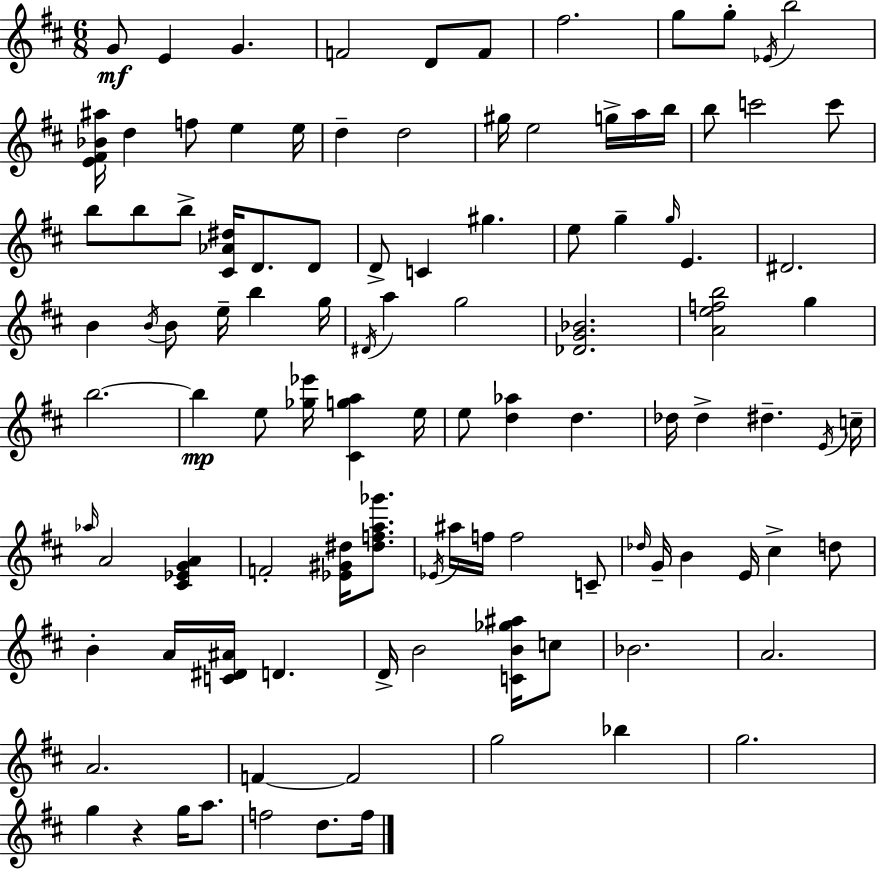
G4/e E4/q G4/q. F4/h D4/e F4/e F#5/h. G5/e G5/e {Eb4/s} B5/h [E4,F#4,Bb4,A#5]/s D5/q F5/e E5/q E5/s D5/q D5/h G#5/s E5/h G5/s A5/s B5/s B5/e C6/h C6/e B5/e B5/e B5/e [C#4,Ab4,D#5]/s D4/e. D4/e D4/e C4/q G#5/q. E5/e G5/q {G5/s} E4/q. D#4/h. B4/q {B4/s} B4/e E5/s B5/q G5/s {D#4/s} A5/q G5/h [Db4,G4,Bb4]/h. [A4,E5,F5,B5]/h G5/q B5/h. B5/q E5/e [Gb5,Eb6]/s [C#4,G5,A5]/q E5/s E5/e [D5,Ab5]/q D5/q. Db5/s Db5/q D#5/q. {E4/s} C5/s {Ab5/s} A4/h [C#4,Eb4,G4,A4]/q F4/h [Eb4,G#4,D#5]/s [D#5,F5,A5,Gb6]/e. {Eb4/s} A#5/s F5/s F5/h C4/e {Db5/s} G4/s B4/q E4/s C#5/q D5/e B4/q A4/s [C4,D#4,A#4]/s D4/q. D4/s B4/h [C4,B4,Gb5,A#5]/s C5/e Bb4/h. A4/h. A4/h. F4/q F4/h G5/h Bb5/q G5/h. G5/q R/q G5/s A5/e. F5/h D5/e. F5/s